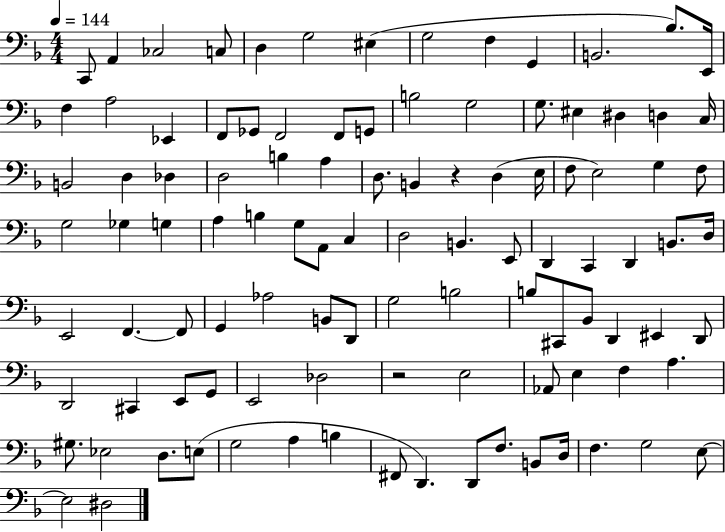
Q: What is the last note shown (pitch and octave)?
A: D#3